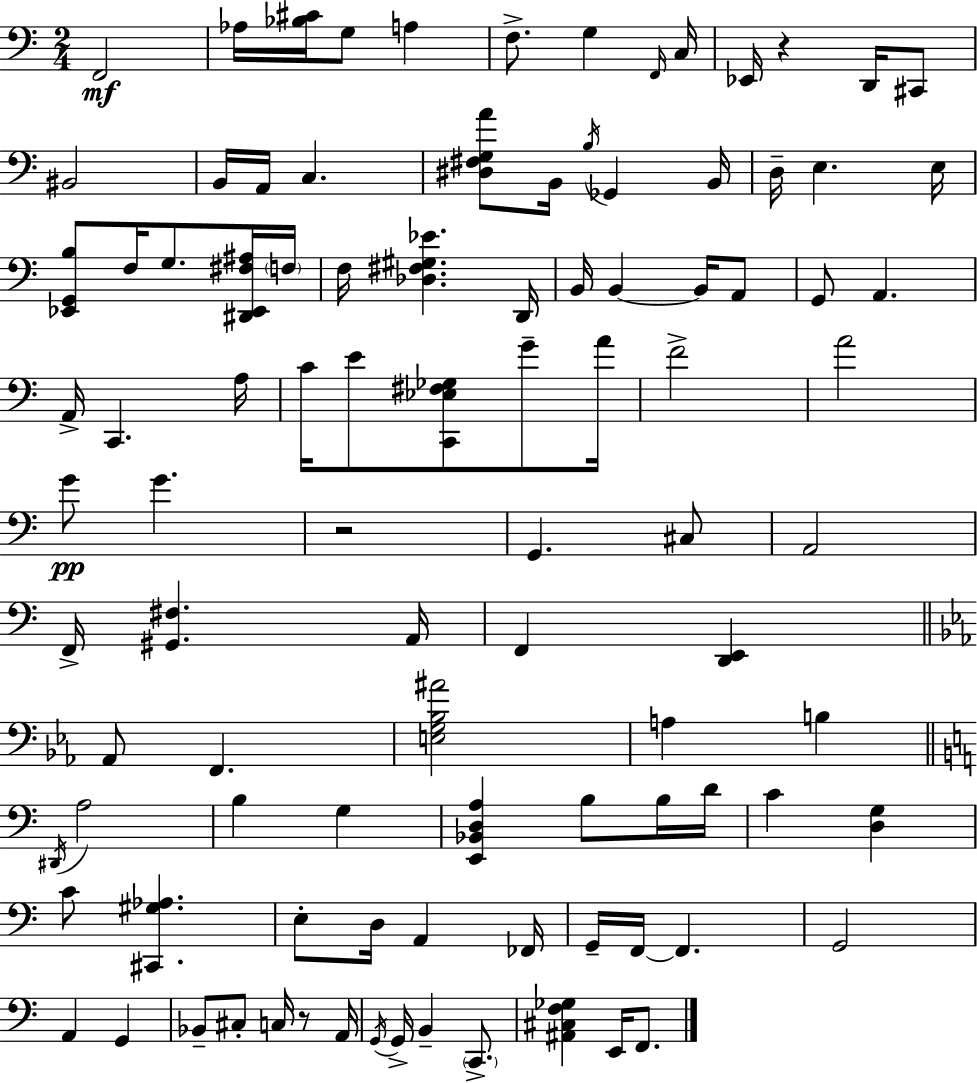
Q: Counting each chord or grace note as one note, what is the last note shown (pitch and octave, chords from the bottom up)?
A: F2